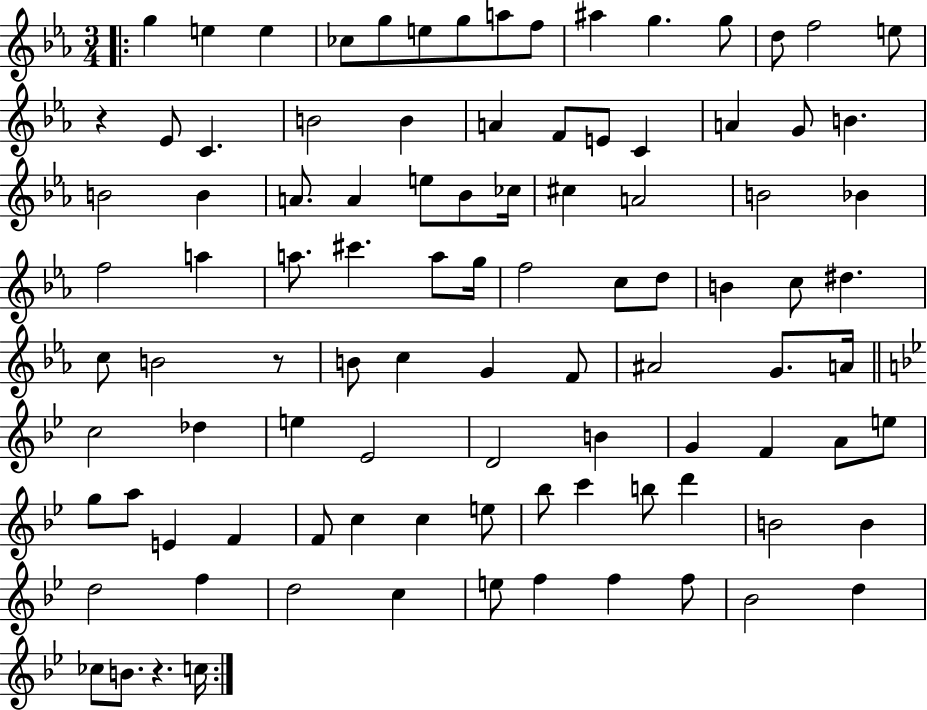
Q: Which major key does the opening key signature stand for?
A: Eb major